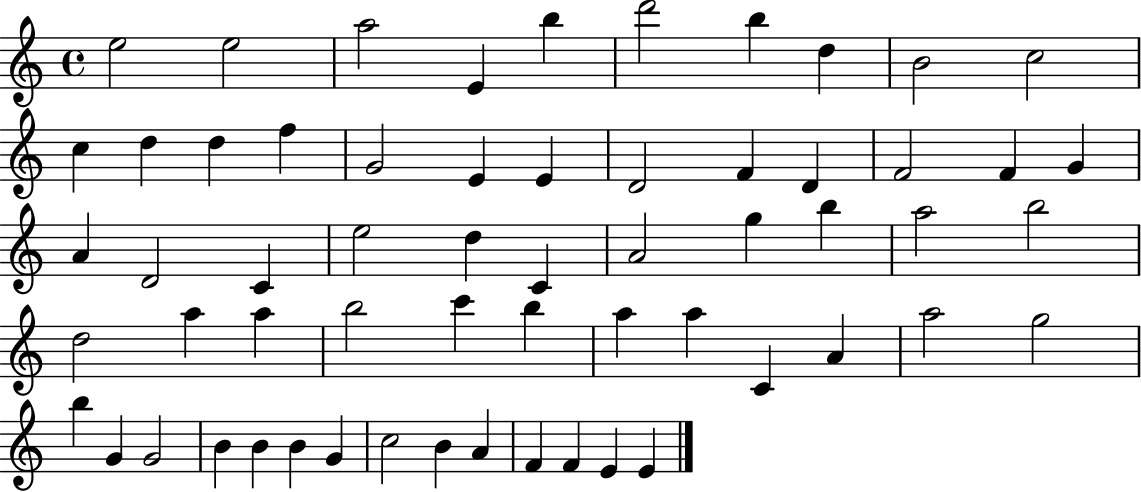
{
  \clef treble
  \time 4/4
  \defaultTimeSignature
  \key c \major
  e''2 e''2 | a''2 e'4 b''4 | d'''2 b''4 d''4 | b'2 c''2 | \break c''4 d''4 d''4 f''4 | g'2 e'4 e'4 | d'2 f'4 d'4 | f'2 f'4 g'4 | \break a'4 d'2 c'4 | e''2 d''4 c'4 | a'2 g''4 b''4 | a''2 b''2 | \break d''2 a''4 a''4 | b''2 c'''4 b''4 | a''4 a''4 c'4 a'4 | a''2 g''2 | \break b''4 g'4 g'2 | b'4 b'4 b'4 g'4 | c''2 b'4 a'4 | f'4 f'4 e'4 e'4 | \break \bar "|."
}